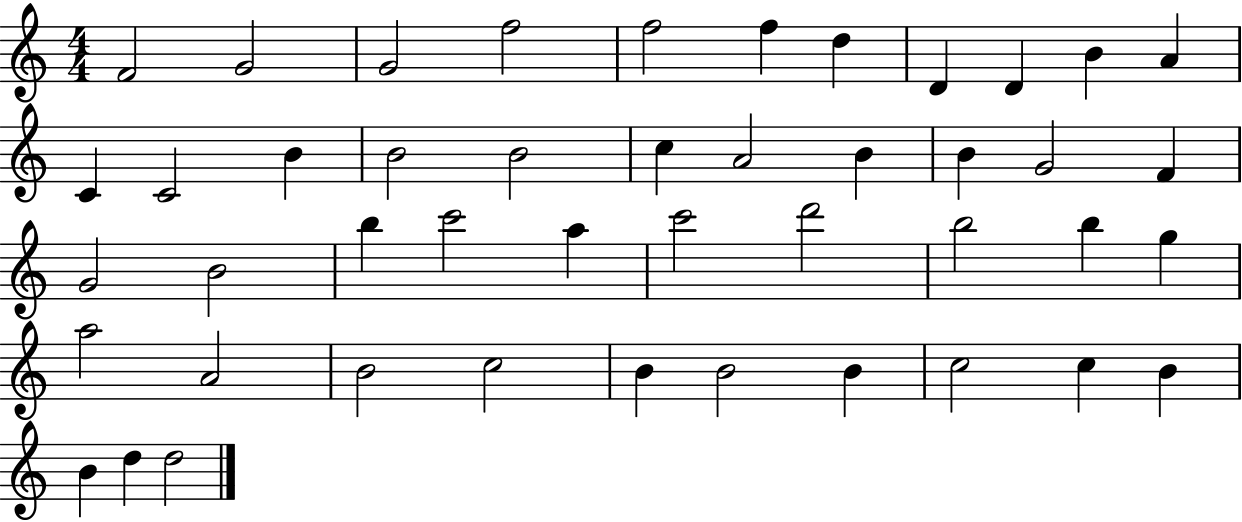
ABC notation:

X:1
T:
M:4/4
L:1/8
K:C
F4 G4 | G4 f4 | f4 f2 d2 | D2 D2 B2 A2 |
C2 C4 B2 | B4 B4 | c2 A4 B2 | B2 G4 F2 |
G4 B4 | b2 c'4 a2 | c'4 d'4 | b4 b2 g2 |
a4 A4 | B4 c4 | B2 B4 B2 | c4 c2 B2 |
B2 d2 d4 |]